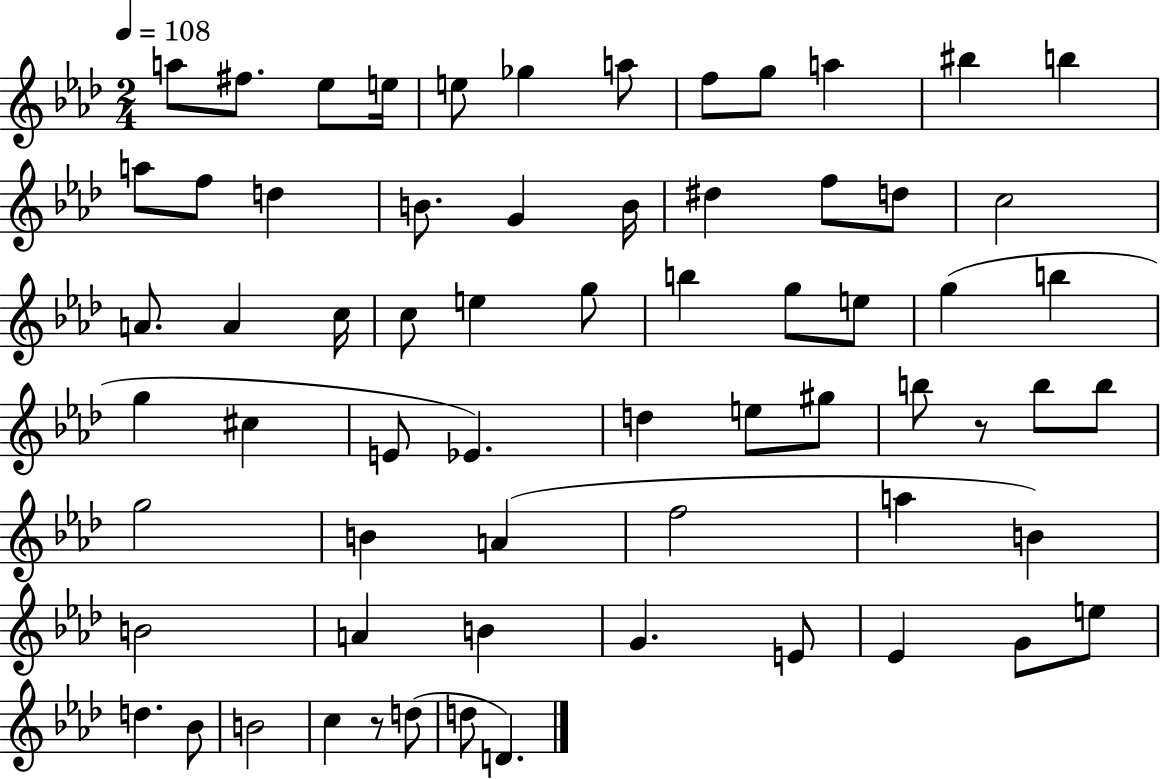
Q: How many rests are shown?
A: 2